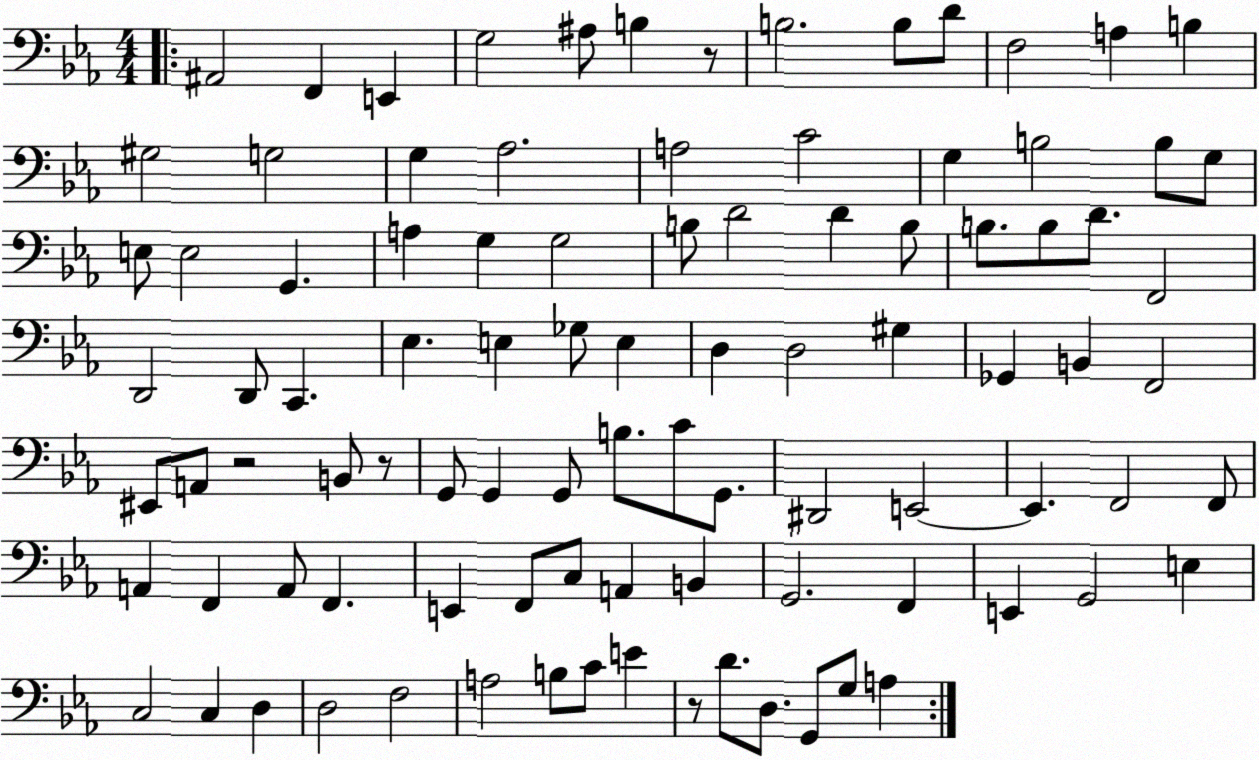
X:1
T:
M:4/4
L:1/8
K:Eb clef=bass
|: ^A,,4 F,,2 =E,,2 | G,4 ^A, =B,2 z | =B,6 =B, D | F,4 =A,2 =B,2 |
^G,4 =G,4 | G,2 A,6 | =A,4 C4 | G,2 =B,4 =B, G, |
=E, =E,4 G,,3 | =A,2 G,2 G,4 | =B, D4 D2 =B, | =B,3/2 =B, D3/2 F,,4 |
D,,4 D,, C,,3 | E,3 =E,2 _G, =E,2 | D,2 D,4 ^G,2 | _G,,2 =B,,2 F,,4 |
^E,, =A,, z4 =B,, z | G,, G,,2 G,, =B,3/2 C G,,3/2 | ^D,,4 =E,,4- | =E,,3 F,,4 F,, |
=A,,2 F,,2 =A,, F,,3 | =E,,2 F,, C, =A,,2 =B,,2 | G,,6 F,,2 | =E,,2 G,,4 =E,2 |
C,4 C,2 D,2 | D,4 F,4 | =A,4 =B, C =E2 | z D3/2 D,3/2 G,, G, =A,2 :|